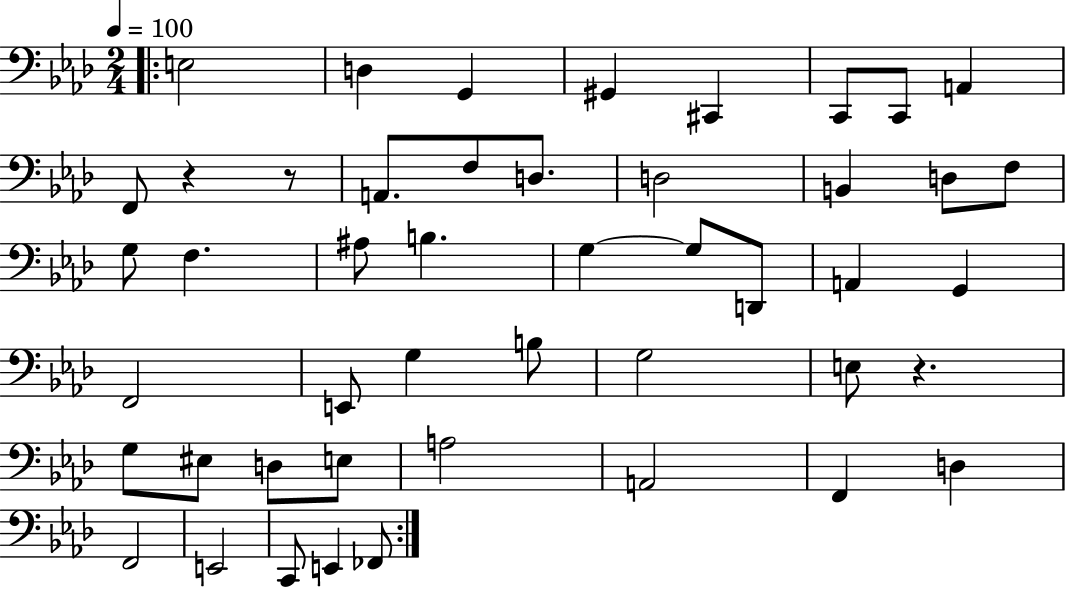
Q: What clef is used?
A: bass